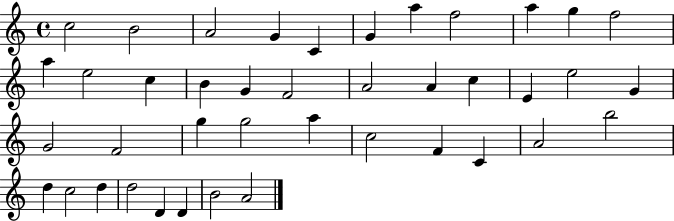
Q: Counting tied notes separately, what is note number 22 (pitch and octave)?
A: E5